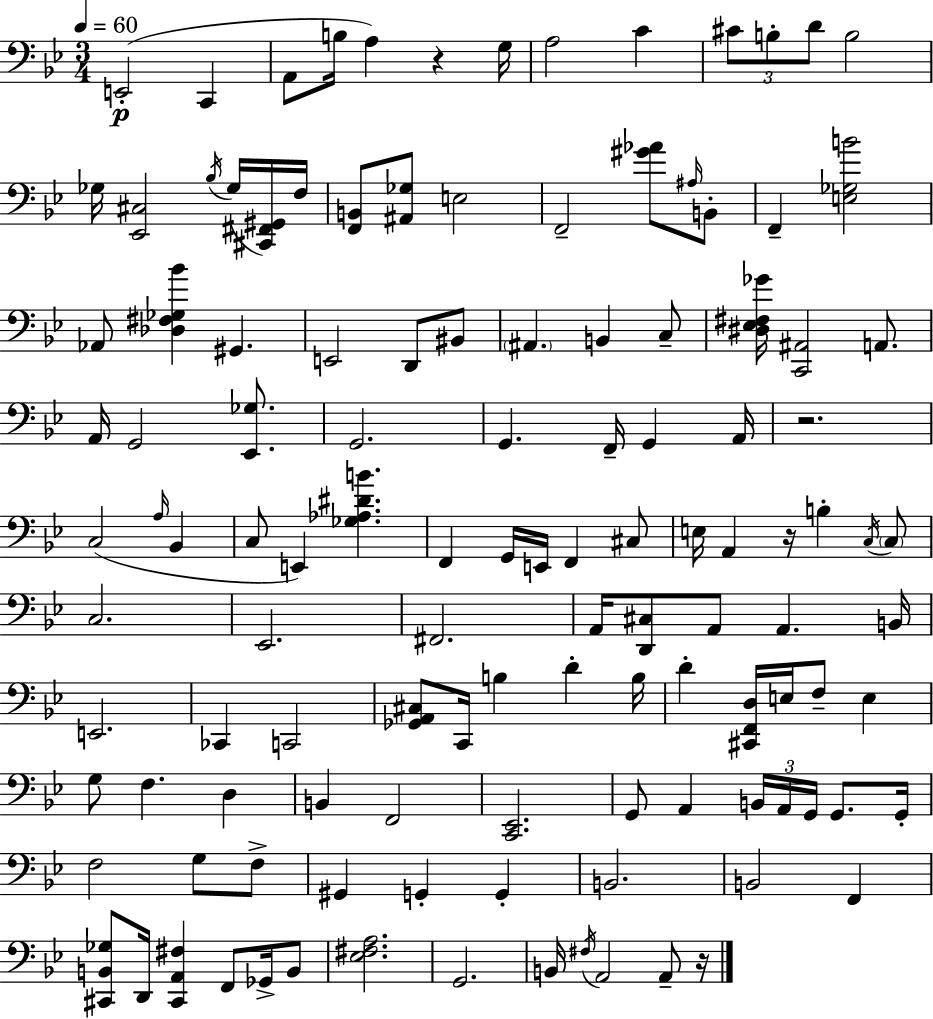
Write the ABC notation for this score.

X:1
T:
M:3/4
L:1/8
Q:1/4=60
K:Bb clef=bass
(!p!.=E,,4 C,,2 | A,, =B,/2 A,2) z2 G,/2 | A,4 C2 | (3^C .=B, D =B,4 |
_G,/2 [E,,^C,]4 {/B,/2} (_G,/2 [^C,,^F,,^G,,]/2) =F,/2 | [F,,=B,,] [^A,,_G,] =E,4 | !tenuto!F,,4 [^G_A] {^A,/2} .=B,, | !tenuto!F,,2 [=E,_G,=B]4 |
_A,, [_D,^F,_G,B]2 ^G,,3 | =E,,4 D,, ^B,, | ^A,,3 =B,,2 !tenuto!C, | [^D,E,^F,_G]/2 [C,,^A,,]4 =A,,3/2 |
A,,/2 G,,4 [E,,_G,]3/2 | G,,6 | G,,3 !tenuto!F,,/2 G,,2 A,,/2 | z6 |
(C,4 {A,/2} B,,2 | C, =E,,2) [_G,_A,^D=B]3 | F,,2 G,,/2 =E,,/2 F,,2 ^C, | =E,/2 A,,2 z/2 .=B,2 {/C,/2} C, |
C,6 | E,,6 | ^F,,6 | A,,/2 [D,,^C,] A,, A,,3 =B,,/2 |
=E,,6 | _C,,2 =C,,4 | [_G,,A,,^C,] =C,,/2 =B,2 .D2 =B,/2 | .D2 [^C,,F,,D,]/2 =E,/2 !tenuto!F, =E,2 |
G, F,3 D,2 | =B,,2 F,,4 | [C,,E,,]6 | G,, A,,2 (3=B,,/2 A,,/2 G,,/2 G,,3/2 .G,,/2 |
F,4 G, !accent!F, | ^G,,2 .=G,,2 .=G,,2 | =B,,6 | =B,,4 F,,2 |
[^C,,=B,,_G,] D,,/2 [^C,,A,,^F,]2 =F,, !accent!_G,,/2 =B,, | [E,^F,A,]6 | G,,6 | =B,,/2 {/^F,/2} A,,4 !tenuto!A,, z/2 |]